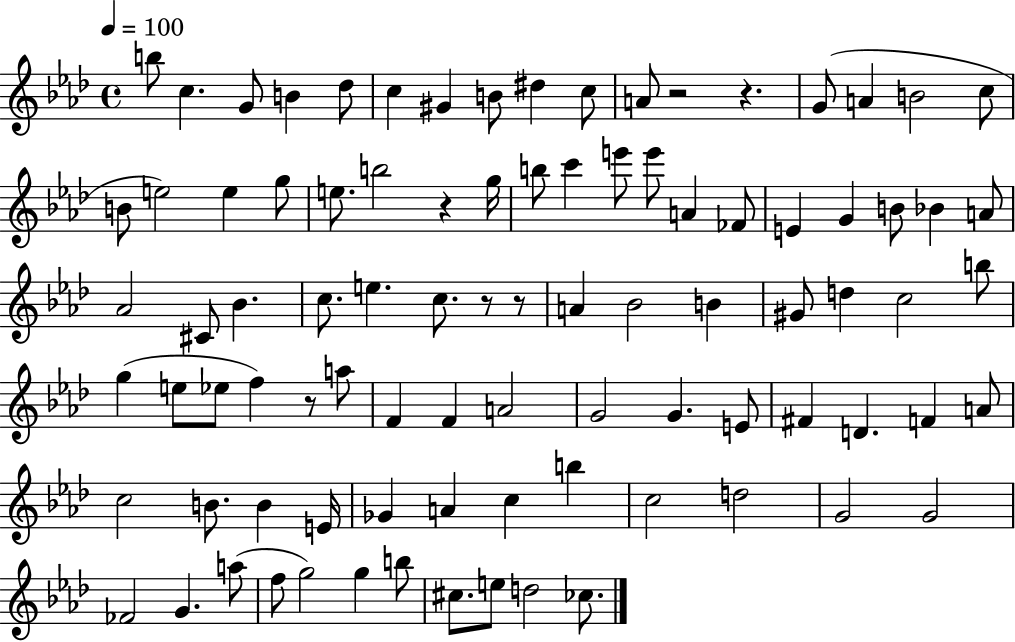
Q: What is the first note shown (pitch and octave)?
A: B5